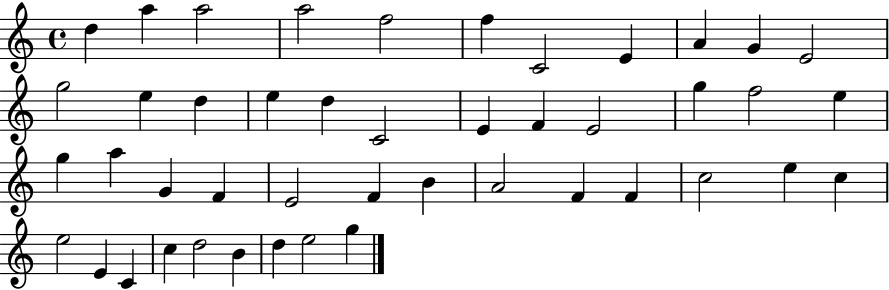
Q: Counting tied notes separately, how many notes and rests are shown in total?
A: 45